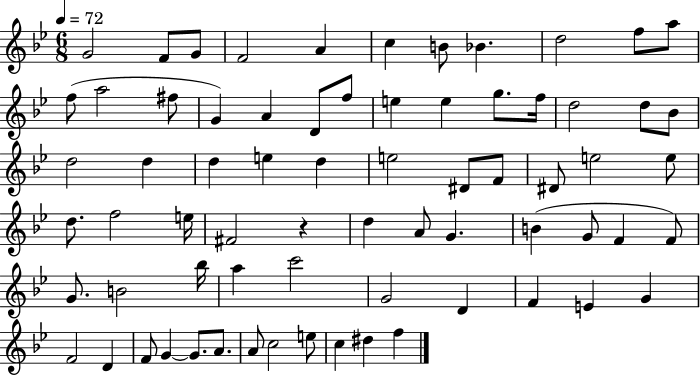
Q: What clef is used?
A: treble